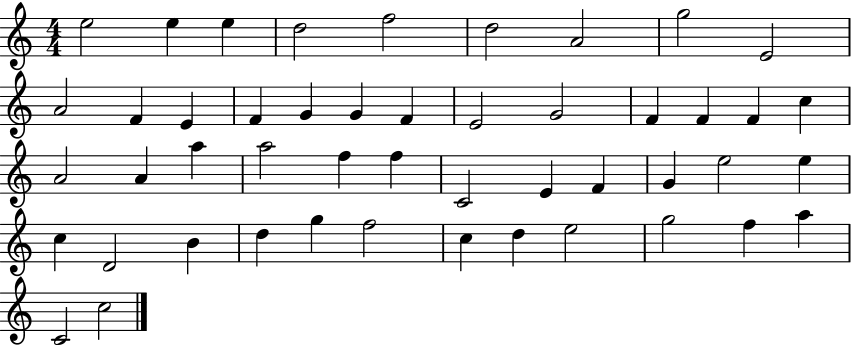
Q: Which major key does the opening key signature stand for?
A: C major